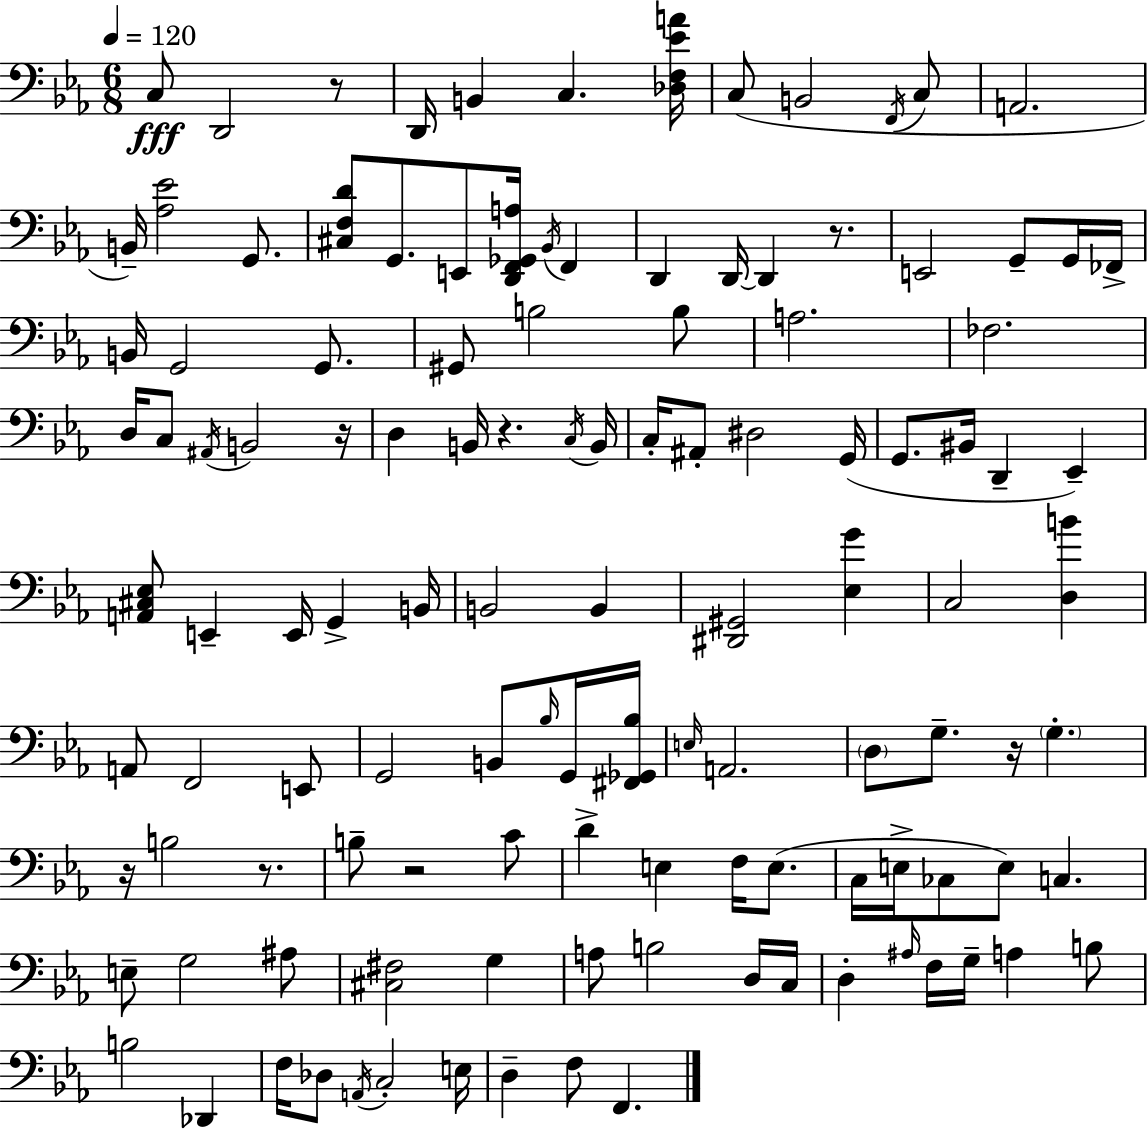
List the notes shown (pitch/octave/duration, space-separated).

C3/e D2/h R/e D2/s B2/q C3/q. [Db3,F3,Eb4,A4]/s C3/e B2/h {F2/s} C3/e A2/h. B2/s [Ab3,Eb4]/h G2/e. [C#3,F3,D4]/e G2/e. E2/e [D2,F2,Gb2,A3]/s {Bb2/s} F2/q D2/q D2/s D2/q R/e. E2/h G2/e G2/s Fb2/s B2/s G2/h G2/e. G#2/e B3/h B3/e A3/h. Fb3/h. D3/s C3/e {A#2/s} B2/h R/s D3/q B2/s R/q. {C3/s} B2/s C3/s A#2/e D#3/h G2/s G2/e. B#2/s D2/q Eb2/q [A2,C#3,Eb3]/e E2/q E2/s G2/q B2/s B2/h B2/q [D#2,G#2]/h [Eb3,G4]/q C3/h [D3,B4]/q A2/e F2/h E2/e G2/h B2/e {Bb3/s} G2/s [F#2,Gb2,Bb3]/s {E3/s} A2/h. D3/e G3/e. R/s G3/q. R/s B3/h R/e. B3/e R/h C4/e D4/q E3/q F3/s E3/e. C3/s E3/s Cb3/e E3/e C3/q. E3/e G3/h A#3/e [C#3,F#3]/h G3/q A3/e B3/h D3/s C3/s D3/q {A#3/s} F3/s G3/s A3/q B3/e B3/h Db2/q F3/s Db3/e {A2/s} C3/h E3/s D3/q F3/e F2/q.